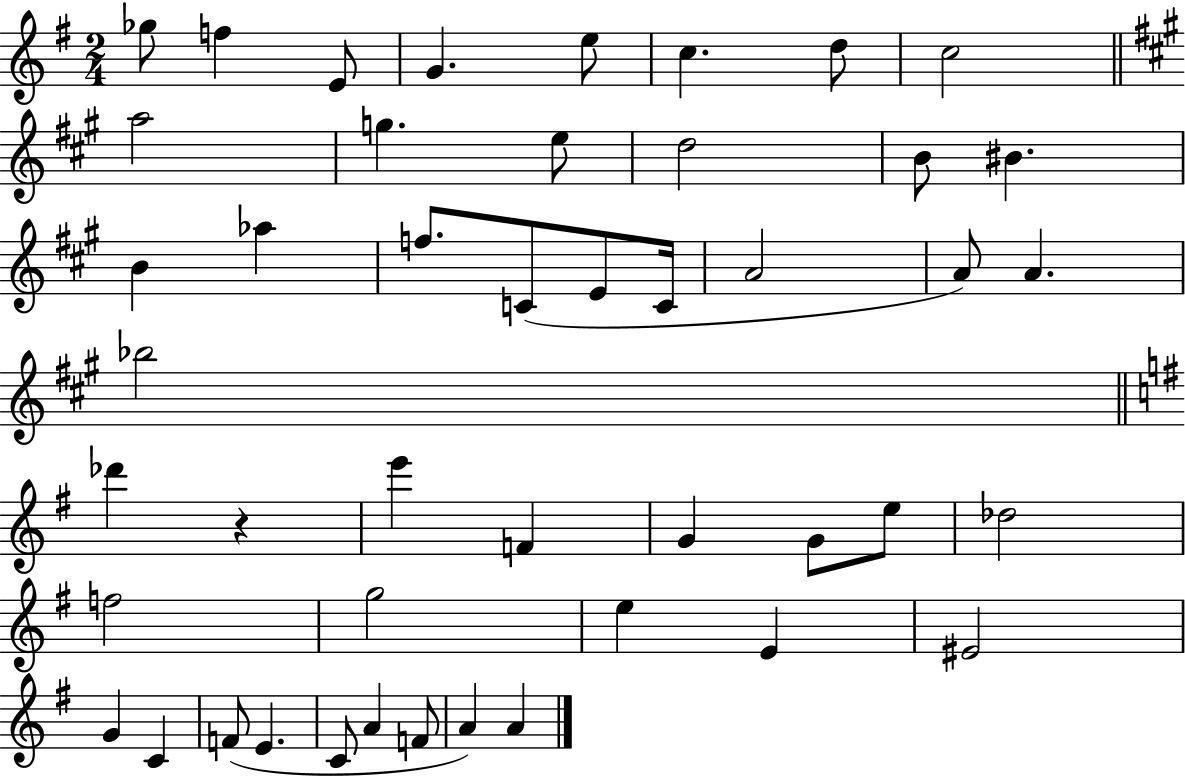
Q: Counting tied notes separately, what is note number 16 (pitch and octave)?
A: Ab5